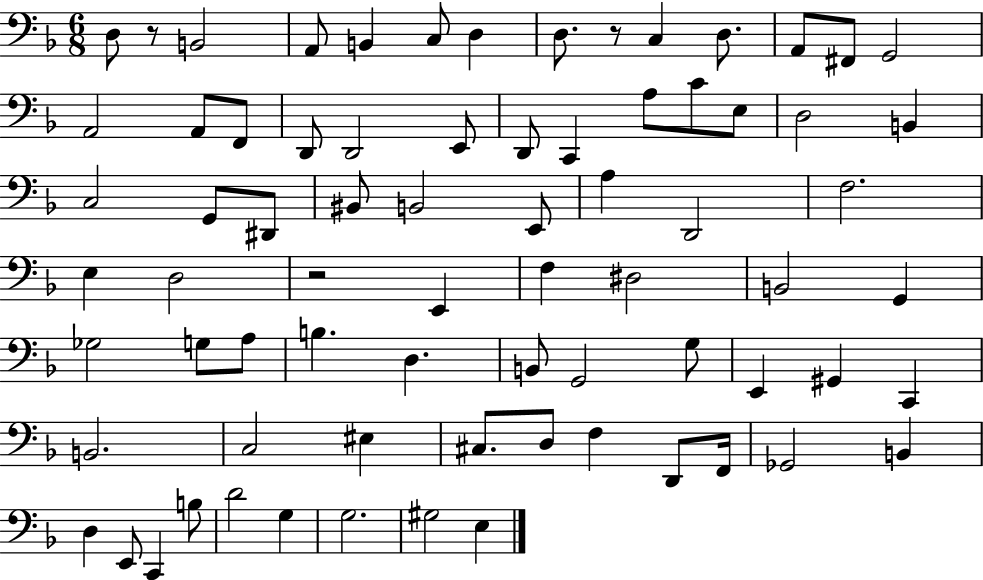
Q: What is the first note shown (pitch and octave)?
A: D3